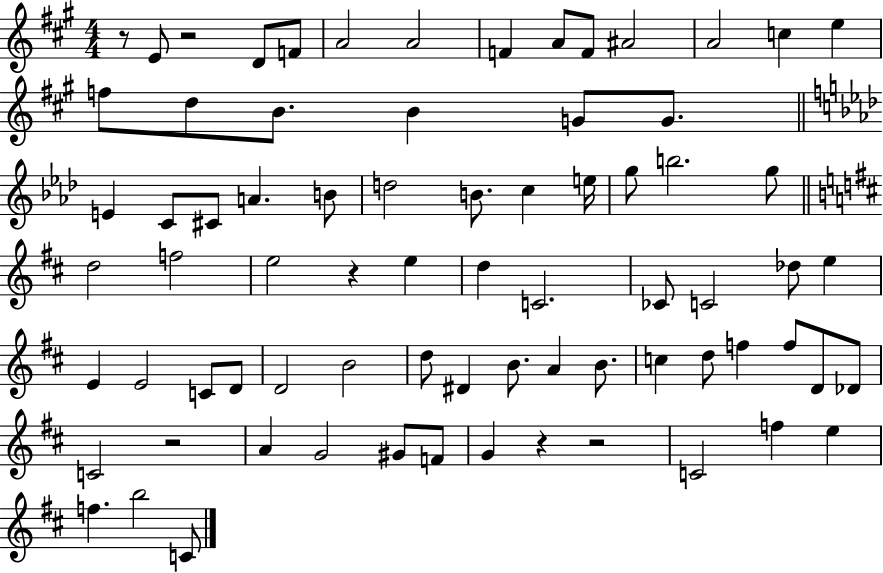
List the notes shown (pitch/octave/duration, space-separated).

R/e E4/e R/h D4/e F4/e A4/h A4/h F4/q A4/e F4/e A#4/h A4/h C5/q E5/q F5/e D5/e B4/e. B4/q G4/e G4/e. E4/q C4/e C#4/e A4/q. B4/e D5/h B4/e. C5/q E5/s G5/e B5/h. G5/e D5/h F5/h E5/h R/q E5/q D5/q C4/h. Cb4/e C4/h Db5/e E5/q E4/q E4/h C4/e D4/e D4/h B4/h D5/e D#4/q B4/e. A4/q B4/e. C5/q D5/e F5/q F5/e D4/e Db4/e C4/h R/h A4/q G4/h G#4/e F4/e G4/q R/q R/h C4/h F5/q E5/q F5/q. B5/h C4/e